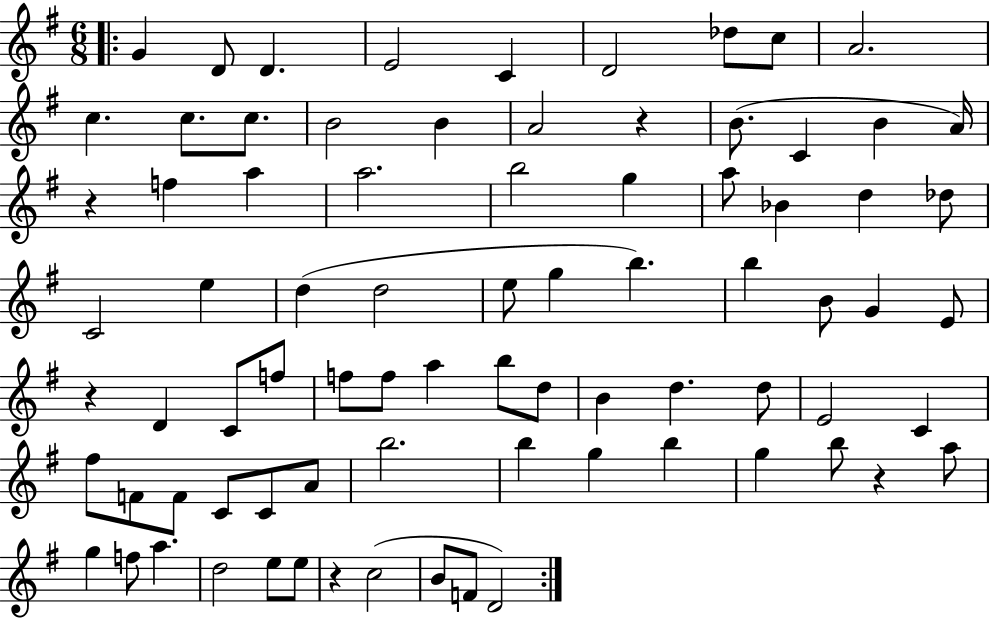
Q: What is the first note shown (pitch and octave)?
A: G4